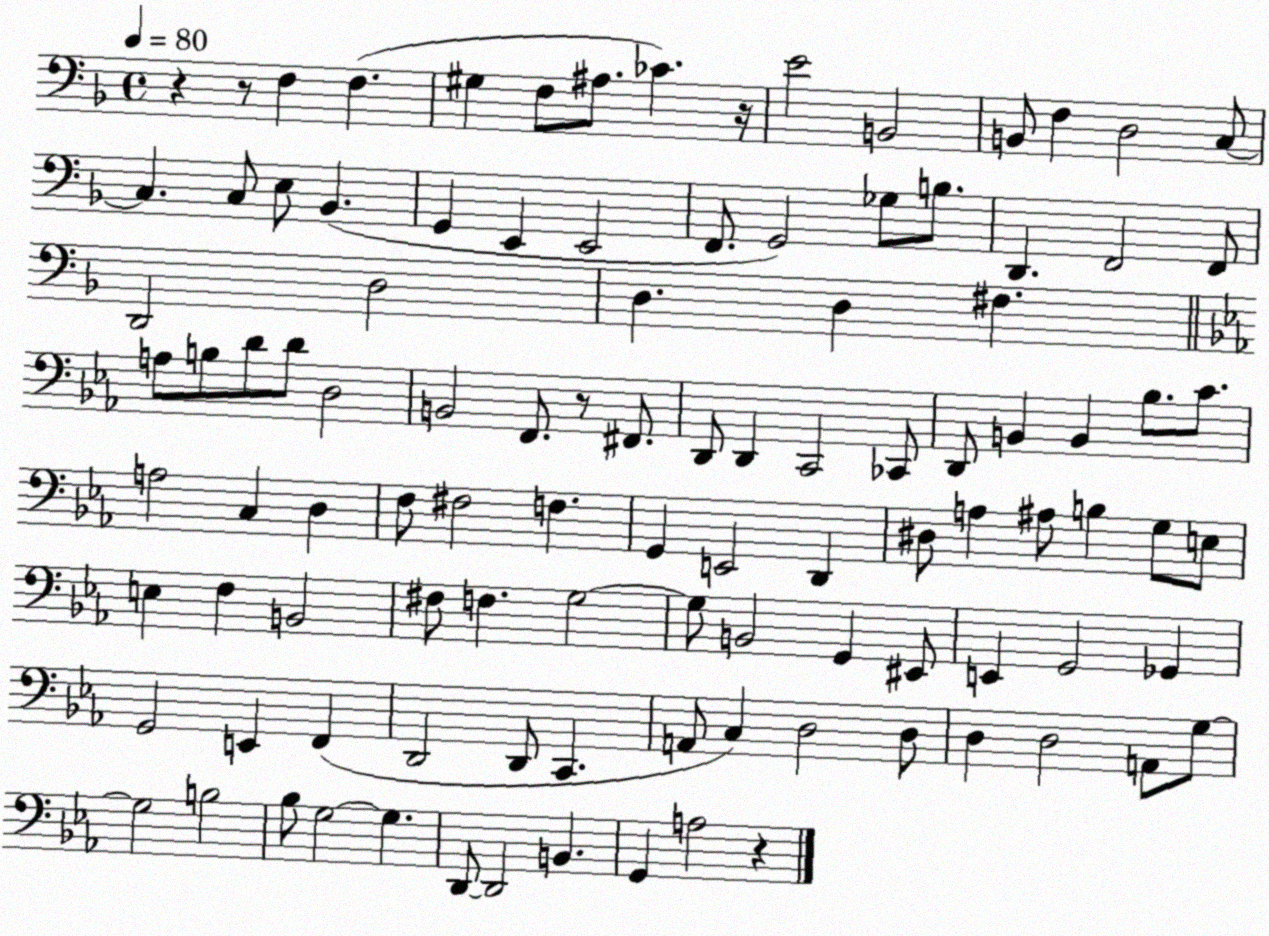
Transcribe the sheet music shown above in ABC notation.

X:1
T:
M:C
L:1/8
Q:1/4=80
K:F clef=bass
z2 z F,2 (F,3 | ^G,2 F, ^A,3/2 _C3) z/2 | E4 =B,,4 | =B,, F,2 D,4 C,- |
C,3 C, E, (B,,3 | G,,2 E,,2 E,,4 | F,,3/2 G,,4) _G, =B,3/2 | D,,3 F,,4 F,, |
D,,4 D,4 | D,3 D,2 ^F,3 ||
K:Eb clef=bass
=A, =B, D D D,4 | =B,,4 F,,3/2 z ^F,,3/2 | D,, D,,2 C,,4 _C,, | D,, =B,,2 =B,,2 _B,3/2 C3/2 |
=A,4 C,2 D,2 | F, ^F,4 =F,3 | G,,2 =E,,4 D,,2 | ^D, =A,2 ^A, =B,2 G, =E, |
=E,2 F,2 =B,,4 | ^F, =F,3 G,4- | G, =B,,4 G,,2 ^E,, | =E,,2 G,,4 _G,,2 |
G,,4 =E,,2 (F,,2 | D,,4 D,, C,,3 | =A,, C,2) D,4 D, | D,2 D,4 =A,, G,- |
G,4 =B,4 | B, G,4- G,3 | D,,- D,,4 =B,,3 | G,,2 =A,4 z2 |]